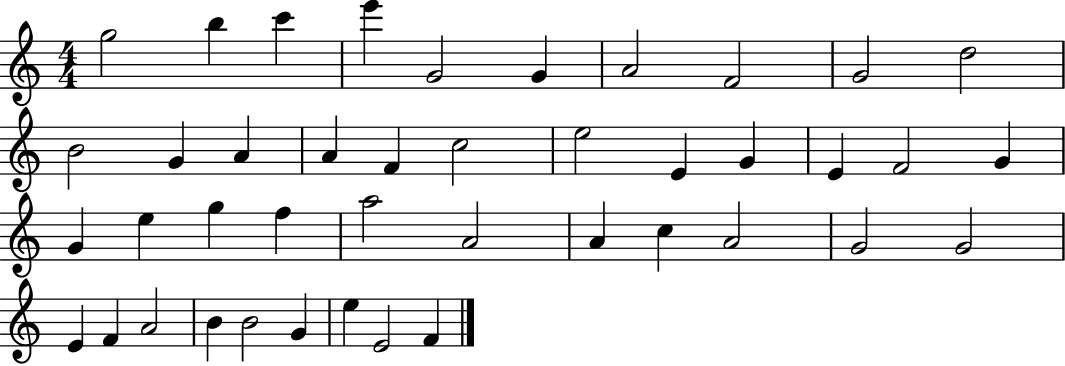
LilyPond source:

{
  \clef treble
  \numericTimeSignature
  \time 4/4
  \key c \major
  g''2 b''4 c'''4 | e'''4 g'2 g'4 | a'2 f'2 | g'2 d''2 | \break b'2 g'4 a'4 | a'4 f'4 c''2 | e''2 e'4 g'4 | e'4 f'2 g'4 | \break g'4 e''4 g''4 f''4 | a''2 a'2 | a'4 c''4 a'2 | g'2 g'2 | \break e'4 f'4 a'2 | b'4 b'2 g'4 | e''4 e'2 f'4 | \bar "|."
}